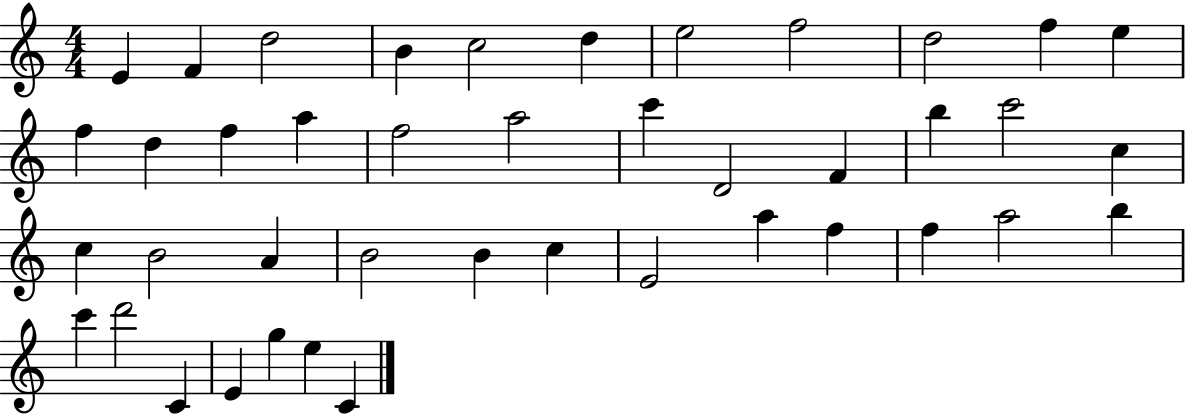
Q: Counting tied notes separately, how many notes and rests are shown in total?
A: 42